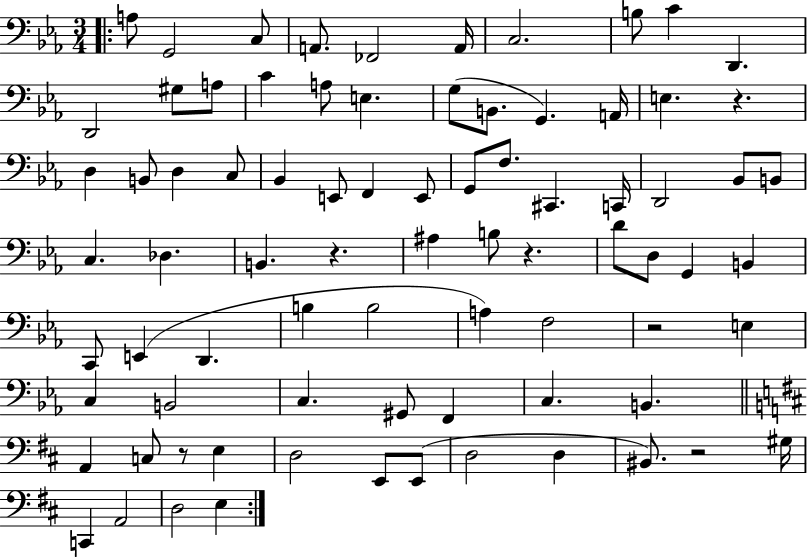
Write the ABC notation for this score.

X:1
T:
M:3/4
L:1/8
K:Eb clef=bass
|: =A, G,,4 C, | =A,,3/2 _F,,4 =A,,/2 | C,6 | =B, C2 D,,3 |
D,,4 ^G, =A, | C2 =A, =E,3 | (G, =B,,3/2 G,,3) =A,,/2 | =E,3 z3 |
D,2 =B,, D,2 C, | B,,2 =E,, F,,2 =E,, | G,, F,3/2 ^C,,3 =C,,/2 | D,,4 B,, =B,, |
C,3 _D,3 | =B,,3 z3 | ^A,2 =B, z3 | D D, G,,2 =B,,2 |
C,, (=E,,2 D,,3 | =B,2 =B,4 | =A,2) F,4 | z4 =E,2 |
C,2 =B,,4 | C,3 ^G,, F,,2 | C,3 =B,,3 ||
K:Bm clef=bass
A,,2 =C, z E,2 | D,4 E,, (E,, | D,4 D,2 | ^B,,3/2) z4 ^G,/2 |
=C,,2 A,,4 | D,4 E,2 :|